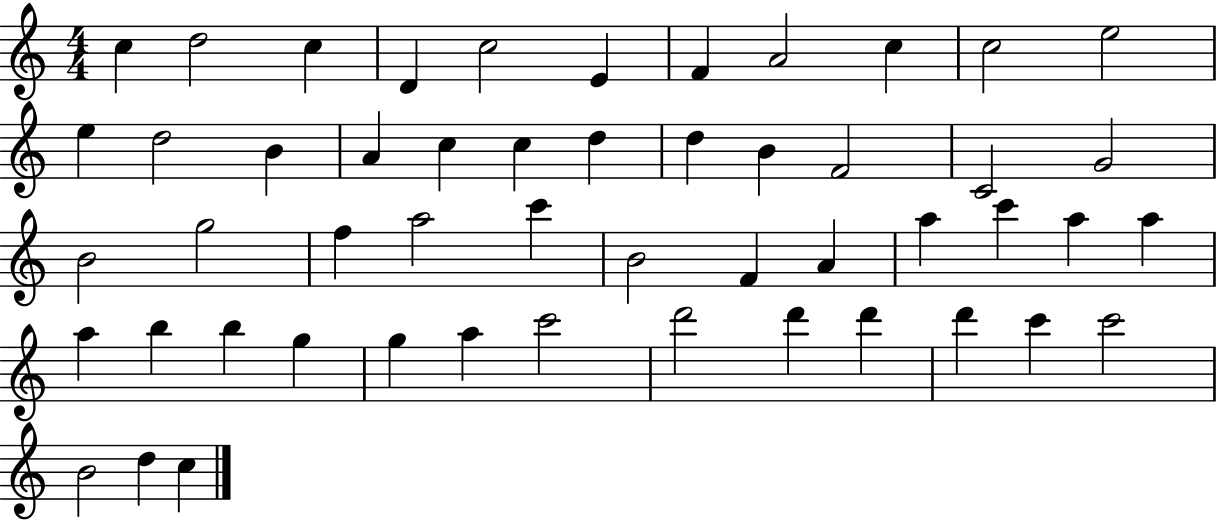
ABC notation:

X:1
T:
M:4/4
L:1/8
K:C
c2 d4 c2 | D2 c4 E2 | F2 A4 c2 | c4 e4 |
e2 d4 B2 | A2 c2 c2 d2 | d2 B2 F4 | C4 G4 |
B4 g4 | f2 a4 c'2 | B4 F2 A2 | a2 c'2 a2 a2 |
a2 b2 b2 g2 | g2 a2 c'4 | d'4 d'2 d'2 | d'2 c'2 c'4 |
B4 d2 c2 |]